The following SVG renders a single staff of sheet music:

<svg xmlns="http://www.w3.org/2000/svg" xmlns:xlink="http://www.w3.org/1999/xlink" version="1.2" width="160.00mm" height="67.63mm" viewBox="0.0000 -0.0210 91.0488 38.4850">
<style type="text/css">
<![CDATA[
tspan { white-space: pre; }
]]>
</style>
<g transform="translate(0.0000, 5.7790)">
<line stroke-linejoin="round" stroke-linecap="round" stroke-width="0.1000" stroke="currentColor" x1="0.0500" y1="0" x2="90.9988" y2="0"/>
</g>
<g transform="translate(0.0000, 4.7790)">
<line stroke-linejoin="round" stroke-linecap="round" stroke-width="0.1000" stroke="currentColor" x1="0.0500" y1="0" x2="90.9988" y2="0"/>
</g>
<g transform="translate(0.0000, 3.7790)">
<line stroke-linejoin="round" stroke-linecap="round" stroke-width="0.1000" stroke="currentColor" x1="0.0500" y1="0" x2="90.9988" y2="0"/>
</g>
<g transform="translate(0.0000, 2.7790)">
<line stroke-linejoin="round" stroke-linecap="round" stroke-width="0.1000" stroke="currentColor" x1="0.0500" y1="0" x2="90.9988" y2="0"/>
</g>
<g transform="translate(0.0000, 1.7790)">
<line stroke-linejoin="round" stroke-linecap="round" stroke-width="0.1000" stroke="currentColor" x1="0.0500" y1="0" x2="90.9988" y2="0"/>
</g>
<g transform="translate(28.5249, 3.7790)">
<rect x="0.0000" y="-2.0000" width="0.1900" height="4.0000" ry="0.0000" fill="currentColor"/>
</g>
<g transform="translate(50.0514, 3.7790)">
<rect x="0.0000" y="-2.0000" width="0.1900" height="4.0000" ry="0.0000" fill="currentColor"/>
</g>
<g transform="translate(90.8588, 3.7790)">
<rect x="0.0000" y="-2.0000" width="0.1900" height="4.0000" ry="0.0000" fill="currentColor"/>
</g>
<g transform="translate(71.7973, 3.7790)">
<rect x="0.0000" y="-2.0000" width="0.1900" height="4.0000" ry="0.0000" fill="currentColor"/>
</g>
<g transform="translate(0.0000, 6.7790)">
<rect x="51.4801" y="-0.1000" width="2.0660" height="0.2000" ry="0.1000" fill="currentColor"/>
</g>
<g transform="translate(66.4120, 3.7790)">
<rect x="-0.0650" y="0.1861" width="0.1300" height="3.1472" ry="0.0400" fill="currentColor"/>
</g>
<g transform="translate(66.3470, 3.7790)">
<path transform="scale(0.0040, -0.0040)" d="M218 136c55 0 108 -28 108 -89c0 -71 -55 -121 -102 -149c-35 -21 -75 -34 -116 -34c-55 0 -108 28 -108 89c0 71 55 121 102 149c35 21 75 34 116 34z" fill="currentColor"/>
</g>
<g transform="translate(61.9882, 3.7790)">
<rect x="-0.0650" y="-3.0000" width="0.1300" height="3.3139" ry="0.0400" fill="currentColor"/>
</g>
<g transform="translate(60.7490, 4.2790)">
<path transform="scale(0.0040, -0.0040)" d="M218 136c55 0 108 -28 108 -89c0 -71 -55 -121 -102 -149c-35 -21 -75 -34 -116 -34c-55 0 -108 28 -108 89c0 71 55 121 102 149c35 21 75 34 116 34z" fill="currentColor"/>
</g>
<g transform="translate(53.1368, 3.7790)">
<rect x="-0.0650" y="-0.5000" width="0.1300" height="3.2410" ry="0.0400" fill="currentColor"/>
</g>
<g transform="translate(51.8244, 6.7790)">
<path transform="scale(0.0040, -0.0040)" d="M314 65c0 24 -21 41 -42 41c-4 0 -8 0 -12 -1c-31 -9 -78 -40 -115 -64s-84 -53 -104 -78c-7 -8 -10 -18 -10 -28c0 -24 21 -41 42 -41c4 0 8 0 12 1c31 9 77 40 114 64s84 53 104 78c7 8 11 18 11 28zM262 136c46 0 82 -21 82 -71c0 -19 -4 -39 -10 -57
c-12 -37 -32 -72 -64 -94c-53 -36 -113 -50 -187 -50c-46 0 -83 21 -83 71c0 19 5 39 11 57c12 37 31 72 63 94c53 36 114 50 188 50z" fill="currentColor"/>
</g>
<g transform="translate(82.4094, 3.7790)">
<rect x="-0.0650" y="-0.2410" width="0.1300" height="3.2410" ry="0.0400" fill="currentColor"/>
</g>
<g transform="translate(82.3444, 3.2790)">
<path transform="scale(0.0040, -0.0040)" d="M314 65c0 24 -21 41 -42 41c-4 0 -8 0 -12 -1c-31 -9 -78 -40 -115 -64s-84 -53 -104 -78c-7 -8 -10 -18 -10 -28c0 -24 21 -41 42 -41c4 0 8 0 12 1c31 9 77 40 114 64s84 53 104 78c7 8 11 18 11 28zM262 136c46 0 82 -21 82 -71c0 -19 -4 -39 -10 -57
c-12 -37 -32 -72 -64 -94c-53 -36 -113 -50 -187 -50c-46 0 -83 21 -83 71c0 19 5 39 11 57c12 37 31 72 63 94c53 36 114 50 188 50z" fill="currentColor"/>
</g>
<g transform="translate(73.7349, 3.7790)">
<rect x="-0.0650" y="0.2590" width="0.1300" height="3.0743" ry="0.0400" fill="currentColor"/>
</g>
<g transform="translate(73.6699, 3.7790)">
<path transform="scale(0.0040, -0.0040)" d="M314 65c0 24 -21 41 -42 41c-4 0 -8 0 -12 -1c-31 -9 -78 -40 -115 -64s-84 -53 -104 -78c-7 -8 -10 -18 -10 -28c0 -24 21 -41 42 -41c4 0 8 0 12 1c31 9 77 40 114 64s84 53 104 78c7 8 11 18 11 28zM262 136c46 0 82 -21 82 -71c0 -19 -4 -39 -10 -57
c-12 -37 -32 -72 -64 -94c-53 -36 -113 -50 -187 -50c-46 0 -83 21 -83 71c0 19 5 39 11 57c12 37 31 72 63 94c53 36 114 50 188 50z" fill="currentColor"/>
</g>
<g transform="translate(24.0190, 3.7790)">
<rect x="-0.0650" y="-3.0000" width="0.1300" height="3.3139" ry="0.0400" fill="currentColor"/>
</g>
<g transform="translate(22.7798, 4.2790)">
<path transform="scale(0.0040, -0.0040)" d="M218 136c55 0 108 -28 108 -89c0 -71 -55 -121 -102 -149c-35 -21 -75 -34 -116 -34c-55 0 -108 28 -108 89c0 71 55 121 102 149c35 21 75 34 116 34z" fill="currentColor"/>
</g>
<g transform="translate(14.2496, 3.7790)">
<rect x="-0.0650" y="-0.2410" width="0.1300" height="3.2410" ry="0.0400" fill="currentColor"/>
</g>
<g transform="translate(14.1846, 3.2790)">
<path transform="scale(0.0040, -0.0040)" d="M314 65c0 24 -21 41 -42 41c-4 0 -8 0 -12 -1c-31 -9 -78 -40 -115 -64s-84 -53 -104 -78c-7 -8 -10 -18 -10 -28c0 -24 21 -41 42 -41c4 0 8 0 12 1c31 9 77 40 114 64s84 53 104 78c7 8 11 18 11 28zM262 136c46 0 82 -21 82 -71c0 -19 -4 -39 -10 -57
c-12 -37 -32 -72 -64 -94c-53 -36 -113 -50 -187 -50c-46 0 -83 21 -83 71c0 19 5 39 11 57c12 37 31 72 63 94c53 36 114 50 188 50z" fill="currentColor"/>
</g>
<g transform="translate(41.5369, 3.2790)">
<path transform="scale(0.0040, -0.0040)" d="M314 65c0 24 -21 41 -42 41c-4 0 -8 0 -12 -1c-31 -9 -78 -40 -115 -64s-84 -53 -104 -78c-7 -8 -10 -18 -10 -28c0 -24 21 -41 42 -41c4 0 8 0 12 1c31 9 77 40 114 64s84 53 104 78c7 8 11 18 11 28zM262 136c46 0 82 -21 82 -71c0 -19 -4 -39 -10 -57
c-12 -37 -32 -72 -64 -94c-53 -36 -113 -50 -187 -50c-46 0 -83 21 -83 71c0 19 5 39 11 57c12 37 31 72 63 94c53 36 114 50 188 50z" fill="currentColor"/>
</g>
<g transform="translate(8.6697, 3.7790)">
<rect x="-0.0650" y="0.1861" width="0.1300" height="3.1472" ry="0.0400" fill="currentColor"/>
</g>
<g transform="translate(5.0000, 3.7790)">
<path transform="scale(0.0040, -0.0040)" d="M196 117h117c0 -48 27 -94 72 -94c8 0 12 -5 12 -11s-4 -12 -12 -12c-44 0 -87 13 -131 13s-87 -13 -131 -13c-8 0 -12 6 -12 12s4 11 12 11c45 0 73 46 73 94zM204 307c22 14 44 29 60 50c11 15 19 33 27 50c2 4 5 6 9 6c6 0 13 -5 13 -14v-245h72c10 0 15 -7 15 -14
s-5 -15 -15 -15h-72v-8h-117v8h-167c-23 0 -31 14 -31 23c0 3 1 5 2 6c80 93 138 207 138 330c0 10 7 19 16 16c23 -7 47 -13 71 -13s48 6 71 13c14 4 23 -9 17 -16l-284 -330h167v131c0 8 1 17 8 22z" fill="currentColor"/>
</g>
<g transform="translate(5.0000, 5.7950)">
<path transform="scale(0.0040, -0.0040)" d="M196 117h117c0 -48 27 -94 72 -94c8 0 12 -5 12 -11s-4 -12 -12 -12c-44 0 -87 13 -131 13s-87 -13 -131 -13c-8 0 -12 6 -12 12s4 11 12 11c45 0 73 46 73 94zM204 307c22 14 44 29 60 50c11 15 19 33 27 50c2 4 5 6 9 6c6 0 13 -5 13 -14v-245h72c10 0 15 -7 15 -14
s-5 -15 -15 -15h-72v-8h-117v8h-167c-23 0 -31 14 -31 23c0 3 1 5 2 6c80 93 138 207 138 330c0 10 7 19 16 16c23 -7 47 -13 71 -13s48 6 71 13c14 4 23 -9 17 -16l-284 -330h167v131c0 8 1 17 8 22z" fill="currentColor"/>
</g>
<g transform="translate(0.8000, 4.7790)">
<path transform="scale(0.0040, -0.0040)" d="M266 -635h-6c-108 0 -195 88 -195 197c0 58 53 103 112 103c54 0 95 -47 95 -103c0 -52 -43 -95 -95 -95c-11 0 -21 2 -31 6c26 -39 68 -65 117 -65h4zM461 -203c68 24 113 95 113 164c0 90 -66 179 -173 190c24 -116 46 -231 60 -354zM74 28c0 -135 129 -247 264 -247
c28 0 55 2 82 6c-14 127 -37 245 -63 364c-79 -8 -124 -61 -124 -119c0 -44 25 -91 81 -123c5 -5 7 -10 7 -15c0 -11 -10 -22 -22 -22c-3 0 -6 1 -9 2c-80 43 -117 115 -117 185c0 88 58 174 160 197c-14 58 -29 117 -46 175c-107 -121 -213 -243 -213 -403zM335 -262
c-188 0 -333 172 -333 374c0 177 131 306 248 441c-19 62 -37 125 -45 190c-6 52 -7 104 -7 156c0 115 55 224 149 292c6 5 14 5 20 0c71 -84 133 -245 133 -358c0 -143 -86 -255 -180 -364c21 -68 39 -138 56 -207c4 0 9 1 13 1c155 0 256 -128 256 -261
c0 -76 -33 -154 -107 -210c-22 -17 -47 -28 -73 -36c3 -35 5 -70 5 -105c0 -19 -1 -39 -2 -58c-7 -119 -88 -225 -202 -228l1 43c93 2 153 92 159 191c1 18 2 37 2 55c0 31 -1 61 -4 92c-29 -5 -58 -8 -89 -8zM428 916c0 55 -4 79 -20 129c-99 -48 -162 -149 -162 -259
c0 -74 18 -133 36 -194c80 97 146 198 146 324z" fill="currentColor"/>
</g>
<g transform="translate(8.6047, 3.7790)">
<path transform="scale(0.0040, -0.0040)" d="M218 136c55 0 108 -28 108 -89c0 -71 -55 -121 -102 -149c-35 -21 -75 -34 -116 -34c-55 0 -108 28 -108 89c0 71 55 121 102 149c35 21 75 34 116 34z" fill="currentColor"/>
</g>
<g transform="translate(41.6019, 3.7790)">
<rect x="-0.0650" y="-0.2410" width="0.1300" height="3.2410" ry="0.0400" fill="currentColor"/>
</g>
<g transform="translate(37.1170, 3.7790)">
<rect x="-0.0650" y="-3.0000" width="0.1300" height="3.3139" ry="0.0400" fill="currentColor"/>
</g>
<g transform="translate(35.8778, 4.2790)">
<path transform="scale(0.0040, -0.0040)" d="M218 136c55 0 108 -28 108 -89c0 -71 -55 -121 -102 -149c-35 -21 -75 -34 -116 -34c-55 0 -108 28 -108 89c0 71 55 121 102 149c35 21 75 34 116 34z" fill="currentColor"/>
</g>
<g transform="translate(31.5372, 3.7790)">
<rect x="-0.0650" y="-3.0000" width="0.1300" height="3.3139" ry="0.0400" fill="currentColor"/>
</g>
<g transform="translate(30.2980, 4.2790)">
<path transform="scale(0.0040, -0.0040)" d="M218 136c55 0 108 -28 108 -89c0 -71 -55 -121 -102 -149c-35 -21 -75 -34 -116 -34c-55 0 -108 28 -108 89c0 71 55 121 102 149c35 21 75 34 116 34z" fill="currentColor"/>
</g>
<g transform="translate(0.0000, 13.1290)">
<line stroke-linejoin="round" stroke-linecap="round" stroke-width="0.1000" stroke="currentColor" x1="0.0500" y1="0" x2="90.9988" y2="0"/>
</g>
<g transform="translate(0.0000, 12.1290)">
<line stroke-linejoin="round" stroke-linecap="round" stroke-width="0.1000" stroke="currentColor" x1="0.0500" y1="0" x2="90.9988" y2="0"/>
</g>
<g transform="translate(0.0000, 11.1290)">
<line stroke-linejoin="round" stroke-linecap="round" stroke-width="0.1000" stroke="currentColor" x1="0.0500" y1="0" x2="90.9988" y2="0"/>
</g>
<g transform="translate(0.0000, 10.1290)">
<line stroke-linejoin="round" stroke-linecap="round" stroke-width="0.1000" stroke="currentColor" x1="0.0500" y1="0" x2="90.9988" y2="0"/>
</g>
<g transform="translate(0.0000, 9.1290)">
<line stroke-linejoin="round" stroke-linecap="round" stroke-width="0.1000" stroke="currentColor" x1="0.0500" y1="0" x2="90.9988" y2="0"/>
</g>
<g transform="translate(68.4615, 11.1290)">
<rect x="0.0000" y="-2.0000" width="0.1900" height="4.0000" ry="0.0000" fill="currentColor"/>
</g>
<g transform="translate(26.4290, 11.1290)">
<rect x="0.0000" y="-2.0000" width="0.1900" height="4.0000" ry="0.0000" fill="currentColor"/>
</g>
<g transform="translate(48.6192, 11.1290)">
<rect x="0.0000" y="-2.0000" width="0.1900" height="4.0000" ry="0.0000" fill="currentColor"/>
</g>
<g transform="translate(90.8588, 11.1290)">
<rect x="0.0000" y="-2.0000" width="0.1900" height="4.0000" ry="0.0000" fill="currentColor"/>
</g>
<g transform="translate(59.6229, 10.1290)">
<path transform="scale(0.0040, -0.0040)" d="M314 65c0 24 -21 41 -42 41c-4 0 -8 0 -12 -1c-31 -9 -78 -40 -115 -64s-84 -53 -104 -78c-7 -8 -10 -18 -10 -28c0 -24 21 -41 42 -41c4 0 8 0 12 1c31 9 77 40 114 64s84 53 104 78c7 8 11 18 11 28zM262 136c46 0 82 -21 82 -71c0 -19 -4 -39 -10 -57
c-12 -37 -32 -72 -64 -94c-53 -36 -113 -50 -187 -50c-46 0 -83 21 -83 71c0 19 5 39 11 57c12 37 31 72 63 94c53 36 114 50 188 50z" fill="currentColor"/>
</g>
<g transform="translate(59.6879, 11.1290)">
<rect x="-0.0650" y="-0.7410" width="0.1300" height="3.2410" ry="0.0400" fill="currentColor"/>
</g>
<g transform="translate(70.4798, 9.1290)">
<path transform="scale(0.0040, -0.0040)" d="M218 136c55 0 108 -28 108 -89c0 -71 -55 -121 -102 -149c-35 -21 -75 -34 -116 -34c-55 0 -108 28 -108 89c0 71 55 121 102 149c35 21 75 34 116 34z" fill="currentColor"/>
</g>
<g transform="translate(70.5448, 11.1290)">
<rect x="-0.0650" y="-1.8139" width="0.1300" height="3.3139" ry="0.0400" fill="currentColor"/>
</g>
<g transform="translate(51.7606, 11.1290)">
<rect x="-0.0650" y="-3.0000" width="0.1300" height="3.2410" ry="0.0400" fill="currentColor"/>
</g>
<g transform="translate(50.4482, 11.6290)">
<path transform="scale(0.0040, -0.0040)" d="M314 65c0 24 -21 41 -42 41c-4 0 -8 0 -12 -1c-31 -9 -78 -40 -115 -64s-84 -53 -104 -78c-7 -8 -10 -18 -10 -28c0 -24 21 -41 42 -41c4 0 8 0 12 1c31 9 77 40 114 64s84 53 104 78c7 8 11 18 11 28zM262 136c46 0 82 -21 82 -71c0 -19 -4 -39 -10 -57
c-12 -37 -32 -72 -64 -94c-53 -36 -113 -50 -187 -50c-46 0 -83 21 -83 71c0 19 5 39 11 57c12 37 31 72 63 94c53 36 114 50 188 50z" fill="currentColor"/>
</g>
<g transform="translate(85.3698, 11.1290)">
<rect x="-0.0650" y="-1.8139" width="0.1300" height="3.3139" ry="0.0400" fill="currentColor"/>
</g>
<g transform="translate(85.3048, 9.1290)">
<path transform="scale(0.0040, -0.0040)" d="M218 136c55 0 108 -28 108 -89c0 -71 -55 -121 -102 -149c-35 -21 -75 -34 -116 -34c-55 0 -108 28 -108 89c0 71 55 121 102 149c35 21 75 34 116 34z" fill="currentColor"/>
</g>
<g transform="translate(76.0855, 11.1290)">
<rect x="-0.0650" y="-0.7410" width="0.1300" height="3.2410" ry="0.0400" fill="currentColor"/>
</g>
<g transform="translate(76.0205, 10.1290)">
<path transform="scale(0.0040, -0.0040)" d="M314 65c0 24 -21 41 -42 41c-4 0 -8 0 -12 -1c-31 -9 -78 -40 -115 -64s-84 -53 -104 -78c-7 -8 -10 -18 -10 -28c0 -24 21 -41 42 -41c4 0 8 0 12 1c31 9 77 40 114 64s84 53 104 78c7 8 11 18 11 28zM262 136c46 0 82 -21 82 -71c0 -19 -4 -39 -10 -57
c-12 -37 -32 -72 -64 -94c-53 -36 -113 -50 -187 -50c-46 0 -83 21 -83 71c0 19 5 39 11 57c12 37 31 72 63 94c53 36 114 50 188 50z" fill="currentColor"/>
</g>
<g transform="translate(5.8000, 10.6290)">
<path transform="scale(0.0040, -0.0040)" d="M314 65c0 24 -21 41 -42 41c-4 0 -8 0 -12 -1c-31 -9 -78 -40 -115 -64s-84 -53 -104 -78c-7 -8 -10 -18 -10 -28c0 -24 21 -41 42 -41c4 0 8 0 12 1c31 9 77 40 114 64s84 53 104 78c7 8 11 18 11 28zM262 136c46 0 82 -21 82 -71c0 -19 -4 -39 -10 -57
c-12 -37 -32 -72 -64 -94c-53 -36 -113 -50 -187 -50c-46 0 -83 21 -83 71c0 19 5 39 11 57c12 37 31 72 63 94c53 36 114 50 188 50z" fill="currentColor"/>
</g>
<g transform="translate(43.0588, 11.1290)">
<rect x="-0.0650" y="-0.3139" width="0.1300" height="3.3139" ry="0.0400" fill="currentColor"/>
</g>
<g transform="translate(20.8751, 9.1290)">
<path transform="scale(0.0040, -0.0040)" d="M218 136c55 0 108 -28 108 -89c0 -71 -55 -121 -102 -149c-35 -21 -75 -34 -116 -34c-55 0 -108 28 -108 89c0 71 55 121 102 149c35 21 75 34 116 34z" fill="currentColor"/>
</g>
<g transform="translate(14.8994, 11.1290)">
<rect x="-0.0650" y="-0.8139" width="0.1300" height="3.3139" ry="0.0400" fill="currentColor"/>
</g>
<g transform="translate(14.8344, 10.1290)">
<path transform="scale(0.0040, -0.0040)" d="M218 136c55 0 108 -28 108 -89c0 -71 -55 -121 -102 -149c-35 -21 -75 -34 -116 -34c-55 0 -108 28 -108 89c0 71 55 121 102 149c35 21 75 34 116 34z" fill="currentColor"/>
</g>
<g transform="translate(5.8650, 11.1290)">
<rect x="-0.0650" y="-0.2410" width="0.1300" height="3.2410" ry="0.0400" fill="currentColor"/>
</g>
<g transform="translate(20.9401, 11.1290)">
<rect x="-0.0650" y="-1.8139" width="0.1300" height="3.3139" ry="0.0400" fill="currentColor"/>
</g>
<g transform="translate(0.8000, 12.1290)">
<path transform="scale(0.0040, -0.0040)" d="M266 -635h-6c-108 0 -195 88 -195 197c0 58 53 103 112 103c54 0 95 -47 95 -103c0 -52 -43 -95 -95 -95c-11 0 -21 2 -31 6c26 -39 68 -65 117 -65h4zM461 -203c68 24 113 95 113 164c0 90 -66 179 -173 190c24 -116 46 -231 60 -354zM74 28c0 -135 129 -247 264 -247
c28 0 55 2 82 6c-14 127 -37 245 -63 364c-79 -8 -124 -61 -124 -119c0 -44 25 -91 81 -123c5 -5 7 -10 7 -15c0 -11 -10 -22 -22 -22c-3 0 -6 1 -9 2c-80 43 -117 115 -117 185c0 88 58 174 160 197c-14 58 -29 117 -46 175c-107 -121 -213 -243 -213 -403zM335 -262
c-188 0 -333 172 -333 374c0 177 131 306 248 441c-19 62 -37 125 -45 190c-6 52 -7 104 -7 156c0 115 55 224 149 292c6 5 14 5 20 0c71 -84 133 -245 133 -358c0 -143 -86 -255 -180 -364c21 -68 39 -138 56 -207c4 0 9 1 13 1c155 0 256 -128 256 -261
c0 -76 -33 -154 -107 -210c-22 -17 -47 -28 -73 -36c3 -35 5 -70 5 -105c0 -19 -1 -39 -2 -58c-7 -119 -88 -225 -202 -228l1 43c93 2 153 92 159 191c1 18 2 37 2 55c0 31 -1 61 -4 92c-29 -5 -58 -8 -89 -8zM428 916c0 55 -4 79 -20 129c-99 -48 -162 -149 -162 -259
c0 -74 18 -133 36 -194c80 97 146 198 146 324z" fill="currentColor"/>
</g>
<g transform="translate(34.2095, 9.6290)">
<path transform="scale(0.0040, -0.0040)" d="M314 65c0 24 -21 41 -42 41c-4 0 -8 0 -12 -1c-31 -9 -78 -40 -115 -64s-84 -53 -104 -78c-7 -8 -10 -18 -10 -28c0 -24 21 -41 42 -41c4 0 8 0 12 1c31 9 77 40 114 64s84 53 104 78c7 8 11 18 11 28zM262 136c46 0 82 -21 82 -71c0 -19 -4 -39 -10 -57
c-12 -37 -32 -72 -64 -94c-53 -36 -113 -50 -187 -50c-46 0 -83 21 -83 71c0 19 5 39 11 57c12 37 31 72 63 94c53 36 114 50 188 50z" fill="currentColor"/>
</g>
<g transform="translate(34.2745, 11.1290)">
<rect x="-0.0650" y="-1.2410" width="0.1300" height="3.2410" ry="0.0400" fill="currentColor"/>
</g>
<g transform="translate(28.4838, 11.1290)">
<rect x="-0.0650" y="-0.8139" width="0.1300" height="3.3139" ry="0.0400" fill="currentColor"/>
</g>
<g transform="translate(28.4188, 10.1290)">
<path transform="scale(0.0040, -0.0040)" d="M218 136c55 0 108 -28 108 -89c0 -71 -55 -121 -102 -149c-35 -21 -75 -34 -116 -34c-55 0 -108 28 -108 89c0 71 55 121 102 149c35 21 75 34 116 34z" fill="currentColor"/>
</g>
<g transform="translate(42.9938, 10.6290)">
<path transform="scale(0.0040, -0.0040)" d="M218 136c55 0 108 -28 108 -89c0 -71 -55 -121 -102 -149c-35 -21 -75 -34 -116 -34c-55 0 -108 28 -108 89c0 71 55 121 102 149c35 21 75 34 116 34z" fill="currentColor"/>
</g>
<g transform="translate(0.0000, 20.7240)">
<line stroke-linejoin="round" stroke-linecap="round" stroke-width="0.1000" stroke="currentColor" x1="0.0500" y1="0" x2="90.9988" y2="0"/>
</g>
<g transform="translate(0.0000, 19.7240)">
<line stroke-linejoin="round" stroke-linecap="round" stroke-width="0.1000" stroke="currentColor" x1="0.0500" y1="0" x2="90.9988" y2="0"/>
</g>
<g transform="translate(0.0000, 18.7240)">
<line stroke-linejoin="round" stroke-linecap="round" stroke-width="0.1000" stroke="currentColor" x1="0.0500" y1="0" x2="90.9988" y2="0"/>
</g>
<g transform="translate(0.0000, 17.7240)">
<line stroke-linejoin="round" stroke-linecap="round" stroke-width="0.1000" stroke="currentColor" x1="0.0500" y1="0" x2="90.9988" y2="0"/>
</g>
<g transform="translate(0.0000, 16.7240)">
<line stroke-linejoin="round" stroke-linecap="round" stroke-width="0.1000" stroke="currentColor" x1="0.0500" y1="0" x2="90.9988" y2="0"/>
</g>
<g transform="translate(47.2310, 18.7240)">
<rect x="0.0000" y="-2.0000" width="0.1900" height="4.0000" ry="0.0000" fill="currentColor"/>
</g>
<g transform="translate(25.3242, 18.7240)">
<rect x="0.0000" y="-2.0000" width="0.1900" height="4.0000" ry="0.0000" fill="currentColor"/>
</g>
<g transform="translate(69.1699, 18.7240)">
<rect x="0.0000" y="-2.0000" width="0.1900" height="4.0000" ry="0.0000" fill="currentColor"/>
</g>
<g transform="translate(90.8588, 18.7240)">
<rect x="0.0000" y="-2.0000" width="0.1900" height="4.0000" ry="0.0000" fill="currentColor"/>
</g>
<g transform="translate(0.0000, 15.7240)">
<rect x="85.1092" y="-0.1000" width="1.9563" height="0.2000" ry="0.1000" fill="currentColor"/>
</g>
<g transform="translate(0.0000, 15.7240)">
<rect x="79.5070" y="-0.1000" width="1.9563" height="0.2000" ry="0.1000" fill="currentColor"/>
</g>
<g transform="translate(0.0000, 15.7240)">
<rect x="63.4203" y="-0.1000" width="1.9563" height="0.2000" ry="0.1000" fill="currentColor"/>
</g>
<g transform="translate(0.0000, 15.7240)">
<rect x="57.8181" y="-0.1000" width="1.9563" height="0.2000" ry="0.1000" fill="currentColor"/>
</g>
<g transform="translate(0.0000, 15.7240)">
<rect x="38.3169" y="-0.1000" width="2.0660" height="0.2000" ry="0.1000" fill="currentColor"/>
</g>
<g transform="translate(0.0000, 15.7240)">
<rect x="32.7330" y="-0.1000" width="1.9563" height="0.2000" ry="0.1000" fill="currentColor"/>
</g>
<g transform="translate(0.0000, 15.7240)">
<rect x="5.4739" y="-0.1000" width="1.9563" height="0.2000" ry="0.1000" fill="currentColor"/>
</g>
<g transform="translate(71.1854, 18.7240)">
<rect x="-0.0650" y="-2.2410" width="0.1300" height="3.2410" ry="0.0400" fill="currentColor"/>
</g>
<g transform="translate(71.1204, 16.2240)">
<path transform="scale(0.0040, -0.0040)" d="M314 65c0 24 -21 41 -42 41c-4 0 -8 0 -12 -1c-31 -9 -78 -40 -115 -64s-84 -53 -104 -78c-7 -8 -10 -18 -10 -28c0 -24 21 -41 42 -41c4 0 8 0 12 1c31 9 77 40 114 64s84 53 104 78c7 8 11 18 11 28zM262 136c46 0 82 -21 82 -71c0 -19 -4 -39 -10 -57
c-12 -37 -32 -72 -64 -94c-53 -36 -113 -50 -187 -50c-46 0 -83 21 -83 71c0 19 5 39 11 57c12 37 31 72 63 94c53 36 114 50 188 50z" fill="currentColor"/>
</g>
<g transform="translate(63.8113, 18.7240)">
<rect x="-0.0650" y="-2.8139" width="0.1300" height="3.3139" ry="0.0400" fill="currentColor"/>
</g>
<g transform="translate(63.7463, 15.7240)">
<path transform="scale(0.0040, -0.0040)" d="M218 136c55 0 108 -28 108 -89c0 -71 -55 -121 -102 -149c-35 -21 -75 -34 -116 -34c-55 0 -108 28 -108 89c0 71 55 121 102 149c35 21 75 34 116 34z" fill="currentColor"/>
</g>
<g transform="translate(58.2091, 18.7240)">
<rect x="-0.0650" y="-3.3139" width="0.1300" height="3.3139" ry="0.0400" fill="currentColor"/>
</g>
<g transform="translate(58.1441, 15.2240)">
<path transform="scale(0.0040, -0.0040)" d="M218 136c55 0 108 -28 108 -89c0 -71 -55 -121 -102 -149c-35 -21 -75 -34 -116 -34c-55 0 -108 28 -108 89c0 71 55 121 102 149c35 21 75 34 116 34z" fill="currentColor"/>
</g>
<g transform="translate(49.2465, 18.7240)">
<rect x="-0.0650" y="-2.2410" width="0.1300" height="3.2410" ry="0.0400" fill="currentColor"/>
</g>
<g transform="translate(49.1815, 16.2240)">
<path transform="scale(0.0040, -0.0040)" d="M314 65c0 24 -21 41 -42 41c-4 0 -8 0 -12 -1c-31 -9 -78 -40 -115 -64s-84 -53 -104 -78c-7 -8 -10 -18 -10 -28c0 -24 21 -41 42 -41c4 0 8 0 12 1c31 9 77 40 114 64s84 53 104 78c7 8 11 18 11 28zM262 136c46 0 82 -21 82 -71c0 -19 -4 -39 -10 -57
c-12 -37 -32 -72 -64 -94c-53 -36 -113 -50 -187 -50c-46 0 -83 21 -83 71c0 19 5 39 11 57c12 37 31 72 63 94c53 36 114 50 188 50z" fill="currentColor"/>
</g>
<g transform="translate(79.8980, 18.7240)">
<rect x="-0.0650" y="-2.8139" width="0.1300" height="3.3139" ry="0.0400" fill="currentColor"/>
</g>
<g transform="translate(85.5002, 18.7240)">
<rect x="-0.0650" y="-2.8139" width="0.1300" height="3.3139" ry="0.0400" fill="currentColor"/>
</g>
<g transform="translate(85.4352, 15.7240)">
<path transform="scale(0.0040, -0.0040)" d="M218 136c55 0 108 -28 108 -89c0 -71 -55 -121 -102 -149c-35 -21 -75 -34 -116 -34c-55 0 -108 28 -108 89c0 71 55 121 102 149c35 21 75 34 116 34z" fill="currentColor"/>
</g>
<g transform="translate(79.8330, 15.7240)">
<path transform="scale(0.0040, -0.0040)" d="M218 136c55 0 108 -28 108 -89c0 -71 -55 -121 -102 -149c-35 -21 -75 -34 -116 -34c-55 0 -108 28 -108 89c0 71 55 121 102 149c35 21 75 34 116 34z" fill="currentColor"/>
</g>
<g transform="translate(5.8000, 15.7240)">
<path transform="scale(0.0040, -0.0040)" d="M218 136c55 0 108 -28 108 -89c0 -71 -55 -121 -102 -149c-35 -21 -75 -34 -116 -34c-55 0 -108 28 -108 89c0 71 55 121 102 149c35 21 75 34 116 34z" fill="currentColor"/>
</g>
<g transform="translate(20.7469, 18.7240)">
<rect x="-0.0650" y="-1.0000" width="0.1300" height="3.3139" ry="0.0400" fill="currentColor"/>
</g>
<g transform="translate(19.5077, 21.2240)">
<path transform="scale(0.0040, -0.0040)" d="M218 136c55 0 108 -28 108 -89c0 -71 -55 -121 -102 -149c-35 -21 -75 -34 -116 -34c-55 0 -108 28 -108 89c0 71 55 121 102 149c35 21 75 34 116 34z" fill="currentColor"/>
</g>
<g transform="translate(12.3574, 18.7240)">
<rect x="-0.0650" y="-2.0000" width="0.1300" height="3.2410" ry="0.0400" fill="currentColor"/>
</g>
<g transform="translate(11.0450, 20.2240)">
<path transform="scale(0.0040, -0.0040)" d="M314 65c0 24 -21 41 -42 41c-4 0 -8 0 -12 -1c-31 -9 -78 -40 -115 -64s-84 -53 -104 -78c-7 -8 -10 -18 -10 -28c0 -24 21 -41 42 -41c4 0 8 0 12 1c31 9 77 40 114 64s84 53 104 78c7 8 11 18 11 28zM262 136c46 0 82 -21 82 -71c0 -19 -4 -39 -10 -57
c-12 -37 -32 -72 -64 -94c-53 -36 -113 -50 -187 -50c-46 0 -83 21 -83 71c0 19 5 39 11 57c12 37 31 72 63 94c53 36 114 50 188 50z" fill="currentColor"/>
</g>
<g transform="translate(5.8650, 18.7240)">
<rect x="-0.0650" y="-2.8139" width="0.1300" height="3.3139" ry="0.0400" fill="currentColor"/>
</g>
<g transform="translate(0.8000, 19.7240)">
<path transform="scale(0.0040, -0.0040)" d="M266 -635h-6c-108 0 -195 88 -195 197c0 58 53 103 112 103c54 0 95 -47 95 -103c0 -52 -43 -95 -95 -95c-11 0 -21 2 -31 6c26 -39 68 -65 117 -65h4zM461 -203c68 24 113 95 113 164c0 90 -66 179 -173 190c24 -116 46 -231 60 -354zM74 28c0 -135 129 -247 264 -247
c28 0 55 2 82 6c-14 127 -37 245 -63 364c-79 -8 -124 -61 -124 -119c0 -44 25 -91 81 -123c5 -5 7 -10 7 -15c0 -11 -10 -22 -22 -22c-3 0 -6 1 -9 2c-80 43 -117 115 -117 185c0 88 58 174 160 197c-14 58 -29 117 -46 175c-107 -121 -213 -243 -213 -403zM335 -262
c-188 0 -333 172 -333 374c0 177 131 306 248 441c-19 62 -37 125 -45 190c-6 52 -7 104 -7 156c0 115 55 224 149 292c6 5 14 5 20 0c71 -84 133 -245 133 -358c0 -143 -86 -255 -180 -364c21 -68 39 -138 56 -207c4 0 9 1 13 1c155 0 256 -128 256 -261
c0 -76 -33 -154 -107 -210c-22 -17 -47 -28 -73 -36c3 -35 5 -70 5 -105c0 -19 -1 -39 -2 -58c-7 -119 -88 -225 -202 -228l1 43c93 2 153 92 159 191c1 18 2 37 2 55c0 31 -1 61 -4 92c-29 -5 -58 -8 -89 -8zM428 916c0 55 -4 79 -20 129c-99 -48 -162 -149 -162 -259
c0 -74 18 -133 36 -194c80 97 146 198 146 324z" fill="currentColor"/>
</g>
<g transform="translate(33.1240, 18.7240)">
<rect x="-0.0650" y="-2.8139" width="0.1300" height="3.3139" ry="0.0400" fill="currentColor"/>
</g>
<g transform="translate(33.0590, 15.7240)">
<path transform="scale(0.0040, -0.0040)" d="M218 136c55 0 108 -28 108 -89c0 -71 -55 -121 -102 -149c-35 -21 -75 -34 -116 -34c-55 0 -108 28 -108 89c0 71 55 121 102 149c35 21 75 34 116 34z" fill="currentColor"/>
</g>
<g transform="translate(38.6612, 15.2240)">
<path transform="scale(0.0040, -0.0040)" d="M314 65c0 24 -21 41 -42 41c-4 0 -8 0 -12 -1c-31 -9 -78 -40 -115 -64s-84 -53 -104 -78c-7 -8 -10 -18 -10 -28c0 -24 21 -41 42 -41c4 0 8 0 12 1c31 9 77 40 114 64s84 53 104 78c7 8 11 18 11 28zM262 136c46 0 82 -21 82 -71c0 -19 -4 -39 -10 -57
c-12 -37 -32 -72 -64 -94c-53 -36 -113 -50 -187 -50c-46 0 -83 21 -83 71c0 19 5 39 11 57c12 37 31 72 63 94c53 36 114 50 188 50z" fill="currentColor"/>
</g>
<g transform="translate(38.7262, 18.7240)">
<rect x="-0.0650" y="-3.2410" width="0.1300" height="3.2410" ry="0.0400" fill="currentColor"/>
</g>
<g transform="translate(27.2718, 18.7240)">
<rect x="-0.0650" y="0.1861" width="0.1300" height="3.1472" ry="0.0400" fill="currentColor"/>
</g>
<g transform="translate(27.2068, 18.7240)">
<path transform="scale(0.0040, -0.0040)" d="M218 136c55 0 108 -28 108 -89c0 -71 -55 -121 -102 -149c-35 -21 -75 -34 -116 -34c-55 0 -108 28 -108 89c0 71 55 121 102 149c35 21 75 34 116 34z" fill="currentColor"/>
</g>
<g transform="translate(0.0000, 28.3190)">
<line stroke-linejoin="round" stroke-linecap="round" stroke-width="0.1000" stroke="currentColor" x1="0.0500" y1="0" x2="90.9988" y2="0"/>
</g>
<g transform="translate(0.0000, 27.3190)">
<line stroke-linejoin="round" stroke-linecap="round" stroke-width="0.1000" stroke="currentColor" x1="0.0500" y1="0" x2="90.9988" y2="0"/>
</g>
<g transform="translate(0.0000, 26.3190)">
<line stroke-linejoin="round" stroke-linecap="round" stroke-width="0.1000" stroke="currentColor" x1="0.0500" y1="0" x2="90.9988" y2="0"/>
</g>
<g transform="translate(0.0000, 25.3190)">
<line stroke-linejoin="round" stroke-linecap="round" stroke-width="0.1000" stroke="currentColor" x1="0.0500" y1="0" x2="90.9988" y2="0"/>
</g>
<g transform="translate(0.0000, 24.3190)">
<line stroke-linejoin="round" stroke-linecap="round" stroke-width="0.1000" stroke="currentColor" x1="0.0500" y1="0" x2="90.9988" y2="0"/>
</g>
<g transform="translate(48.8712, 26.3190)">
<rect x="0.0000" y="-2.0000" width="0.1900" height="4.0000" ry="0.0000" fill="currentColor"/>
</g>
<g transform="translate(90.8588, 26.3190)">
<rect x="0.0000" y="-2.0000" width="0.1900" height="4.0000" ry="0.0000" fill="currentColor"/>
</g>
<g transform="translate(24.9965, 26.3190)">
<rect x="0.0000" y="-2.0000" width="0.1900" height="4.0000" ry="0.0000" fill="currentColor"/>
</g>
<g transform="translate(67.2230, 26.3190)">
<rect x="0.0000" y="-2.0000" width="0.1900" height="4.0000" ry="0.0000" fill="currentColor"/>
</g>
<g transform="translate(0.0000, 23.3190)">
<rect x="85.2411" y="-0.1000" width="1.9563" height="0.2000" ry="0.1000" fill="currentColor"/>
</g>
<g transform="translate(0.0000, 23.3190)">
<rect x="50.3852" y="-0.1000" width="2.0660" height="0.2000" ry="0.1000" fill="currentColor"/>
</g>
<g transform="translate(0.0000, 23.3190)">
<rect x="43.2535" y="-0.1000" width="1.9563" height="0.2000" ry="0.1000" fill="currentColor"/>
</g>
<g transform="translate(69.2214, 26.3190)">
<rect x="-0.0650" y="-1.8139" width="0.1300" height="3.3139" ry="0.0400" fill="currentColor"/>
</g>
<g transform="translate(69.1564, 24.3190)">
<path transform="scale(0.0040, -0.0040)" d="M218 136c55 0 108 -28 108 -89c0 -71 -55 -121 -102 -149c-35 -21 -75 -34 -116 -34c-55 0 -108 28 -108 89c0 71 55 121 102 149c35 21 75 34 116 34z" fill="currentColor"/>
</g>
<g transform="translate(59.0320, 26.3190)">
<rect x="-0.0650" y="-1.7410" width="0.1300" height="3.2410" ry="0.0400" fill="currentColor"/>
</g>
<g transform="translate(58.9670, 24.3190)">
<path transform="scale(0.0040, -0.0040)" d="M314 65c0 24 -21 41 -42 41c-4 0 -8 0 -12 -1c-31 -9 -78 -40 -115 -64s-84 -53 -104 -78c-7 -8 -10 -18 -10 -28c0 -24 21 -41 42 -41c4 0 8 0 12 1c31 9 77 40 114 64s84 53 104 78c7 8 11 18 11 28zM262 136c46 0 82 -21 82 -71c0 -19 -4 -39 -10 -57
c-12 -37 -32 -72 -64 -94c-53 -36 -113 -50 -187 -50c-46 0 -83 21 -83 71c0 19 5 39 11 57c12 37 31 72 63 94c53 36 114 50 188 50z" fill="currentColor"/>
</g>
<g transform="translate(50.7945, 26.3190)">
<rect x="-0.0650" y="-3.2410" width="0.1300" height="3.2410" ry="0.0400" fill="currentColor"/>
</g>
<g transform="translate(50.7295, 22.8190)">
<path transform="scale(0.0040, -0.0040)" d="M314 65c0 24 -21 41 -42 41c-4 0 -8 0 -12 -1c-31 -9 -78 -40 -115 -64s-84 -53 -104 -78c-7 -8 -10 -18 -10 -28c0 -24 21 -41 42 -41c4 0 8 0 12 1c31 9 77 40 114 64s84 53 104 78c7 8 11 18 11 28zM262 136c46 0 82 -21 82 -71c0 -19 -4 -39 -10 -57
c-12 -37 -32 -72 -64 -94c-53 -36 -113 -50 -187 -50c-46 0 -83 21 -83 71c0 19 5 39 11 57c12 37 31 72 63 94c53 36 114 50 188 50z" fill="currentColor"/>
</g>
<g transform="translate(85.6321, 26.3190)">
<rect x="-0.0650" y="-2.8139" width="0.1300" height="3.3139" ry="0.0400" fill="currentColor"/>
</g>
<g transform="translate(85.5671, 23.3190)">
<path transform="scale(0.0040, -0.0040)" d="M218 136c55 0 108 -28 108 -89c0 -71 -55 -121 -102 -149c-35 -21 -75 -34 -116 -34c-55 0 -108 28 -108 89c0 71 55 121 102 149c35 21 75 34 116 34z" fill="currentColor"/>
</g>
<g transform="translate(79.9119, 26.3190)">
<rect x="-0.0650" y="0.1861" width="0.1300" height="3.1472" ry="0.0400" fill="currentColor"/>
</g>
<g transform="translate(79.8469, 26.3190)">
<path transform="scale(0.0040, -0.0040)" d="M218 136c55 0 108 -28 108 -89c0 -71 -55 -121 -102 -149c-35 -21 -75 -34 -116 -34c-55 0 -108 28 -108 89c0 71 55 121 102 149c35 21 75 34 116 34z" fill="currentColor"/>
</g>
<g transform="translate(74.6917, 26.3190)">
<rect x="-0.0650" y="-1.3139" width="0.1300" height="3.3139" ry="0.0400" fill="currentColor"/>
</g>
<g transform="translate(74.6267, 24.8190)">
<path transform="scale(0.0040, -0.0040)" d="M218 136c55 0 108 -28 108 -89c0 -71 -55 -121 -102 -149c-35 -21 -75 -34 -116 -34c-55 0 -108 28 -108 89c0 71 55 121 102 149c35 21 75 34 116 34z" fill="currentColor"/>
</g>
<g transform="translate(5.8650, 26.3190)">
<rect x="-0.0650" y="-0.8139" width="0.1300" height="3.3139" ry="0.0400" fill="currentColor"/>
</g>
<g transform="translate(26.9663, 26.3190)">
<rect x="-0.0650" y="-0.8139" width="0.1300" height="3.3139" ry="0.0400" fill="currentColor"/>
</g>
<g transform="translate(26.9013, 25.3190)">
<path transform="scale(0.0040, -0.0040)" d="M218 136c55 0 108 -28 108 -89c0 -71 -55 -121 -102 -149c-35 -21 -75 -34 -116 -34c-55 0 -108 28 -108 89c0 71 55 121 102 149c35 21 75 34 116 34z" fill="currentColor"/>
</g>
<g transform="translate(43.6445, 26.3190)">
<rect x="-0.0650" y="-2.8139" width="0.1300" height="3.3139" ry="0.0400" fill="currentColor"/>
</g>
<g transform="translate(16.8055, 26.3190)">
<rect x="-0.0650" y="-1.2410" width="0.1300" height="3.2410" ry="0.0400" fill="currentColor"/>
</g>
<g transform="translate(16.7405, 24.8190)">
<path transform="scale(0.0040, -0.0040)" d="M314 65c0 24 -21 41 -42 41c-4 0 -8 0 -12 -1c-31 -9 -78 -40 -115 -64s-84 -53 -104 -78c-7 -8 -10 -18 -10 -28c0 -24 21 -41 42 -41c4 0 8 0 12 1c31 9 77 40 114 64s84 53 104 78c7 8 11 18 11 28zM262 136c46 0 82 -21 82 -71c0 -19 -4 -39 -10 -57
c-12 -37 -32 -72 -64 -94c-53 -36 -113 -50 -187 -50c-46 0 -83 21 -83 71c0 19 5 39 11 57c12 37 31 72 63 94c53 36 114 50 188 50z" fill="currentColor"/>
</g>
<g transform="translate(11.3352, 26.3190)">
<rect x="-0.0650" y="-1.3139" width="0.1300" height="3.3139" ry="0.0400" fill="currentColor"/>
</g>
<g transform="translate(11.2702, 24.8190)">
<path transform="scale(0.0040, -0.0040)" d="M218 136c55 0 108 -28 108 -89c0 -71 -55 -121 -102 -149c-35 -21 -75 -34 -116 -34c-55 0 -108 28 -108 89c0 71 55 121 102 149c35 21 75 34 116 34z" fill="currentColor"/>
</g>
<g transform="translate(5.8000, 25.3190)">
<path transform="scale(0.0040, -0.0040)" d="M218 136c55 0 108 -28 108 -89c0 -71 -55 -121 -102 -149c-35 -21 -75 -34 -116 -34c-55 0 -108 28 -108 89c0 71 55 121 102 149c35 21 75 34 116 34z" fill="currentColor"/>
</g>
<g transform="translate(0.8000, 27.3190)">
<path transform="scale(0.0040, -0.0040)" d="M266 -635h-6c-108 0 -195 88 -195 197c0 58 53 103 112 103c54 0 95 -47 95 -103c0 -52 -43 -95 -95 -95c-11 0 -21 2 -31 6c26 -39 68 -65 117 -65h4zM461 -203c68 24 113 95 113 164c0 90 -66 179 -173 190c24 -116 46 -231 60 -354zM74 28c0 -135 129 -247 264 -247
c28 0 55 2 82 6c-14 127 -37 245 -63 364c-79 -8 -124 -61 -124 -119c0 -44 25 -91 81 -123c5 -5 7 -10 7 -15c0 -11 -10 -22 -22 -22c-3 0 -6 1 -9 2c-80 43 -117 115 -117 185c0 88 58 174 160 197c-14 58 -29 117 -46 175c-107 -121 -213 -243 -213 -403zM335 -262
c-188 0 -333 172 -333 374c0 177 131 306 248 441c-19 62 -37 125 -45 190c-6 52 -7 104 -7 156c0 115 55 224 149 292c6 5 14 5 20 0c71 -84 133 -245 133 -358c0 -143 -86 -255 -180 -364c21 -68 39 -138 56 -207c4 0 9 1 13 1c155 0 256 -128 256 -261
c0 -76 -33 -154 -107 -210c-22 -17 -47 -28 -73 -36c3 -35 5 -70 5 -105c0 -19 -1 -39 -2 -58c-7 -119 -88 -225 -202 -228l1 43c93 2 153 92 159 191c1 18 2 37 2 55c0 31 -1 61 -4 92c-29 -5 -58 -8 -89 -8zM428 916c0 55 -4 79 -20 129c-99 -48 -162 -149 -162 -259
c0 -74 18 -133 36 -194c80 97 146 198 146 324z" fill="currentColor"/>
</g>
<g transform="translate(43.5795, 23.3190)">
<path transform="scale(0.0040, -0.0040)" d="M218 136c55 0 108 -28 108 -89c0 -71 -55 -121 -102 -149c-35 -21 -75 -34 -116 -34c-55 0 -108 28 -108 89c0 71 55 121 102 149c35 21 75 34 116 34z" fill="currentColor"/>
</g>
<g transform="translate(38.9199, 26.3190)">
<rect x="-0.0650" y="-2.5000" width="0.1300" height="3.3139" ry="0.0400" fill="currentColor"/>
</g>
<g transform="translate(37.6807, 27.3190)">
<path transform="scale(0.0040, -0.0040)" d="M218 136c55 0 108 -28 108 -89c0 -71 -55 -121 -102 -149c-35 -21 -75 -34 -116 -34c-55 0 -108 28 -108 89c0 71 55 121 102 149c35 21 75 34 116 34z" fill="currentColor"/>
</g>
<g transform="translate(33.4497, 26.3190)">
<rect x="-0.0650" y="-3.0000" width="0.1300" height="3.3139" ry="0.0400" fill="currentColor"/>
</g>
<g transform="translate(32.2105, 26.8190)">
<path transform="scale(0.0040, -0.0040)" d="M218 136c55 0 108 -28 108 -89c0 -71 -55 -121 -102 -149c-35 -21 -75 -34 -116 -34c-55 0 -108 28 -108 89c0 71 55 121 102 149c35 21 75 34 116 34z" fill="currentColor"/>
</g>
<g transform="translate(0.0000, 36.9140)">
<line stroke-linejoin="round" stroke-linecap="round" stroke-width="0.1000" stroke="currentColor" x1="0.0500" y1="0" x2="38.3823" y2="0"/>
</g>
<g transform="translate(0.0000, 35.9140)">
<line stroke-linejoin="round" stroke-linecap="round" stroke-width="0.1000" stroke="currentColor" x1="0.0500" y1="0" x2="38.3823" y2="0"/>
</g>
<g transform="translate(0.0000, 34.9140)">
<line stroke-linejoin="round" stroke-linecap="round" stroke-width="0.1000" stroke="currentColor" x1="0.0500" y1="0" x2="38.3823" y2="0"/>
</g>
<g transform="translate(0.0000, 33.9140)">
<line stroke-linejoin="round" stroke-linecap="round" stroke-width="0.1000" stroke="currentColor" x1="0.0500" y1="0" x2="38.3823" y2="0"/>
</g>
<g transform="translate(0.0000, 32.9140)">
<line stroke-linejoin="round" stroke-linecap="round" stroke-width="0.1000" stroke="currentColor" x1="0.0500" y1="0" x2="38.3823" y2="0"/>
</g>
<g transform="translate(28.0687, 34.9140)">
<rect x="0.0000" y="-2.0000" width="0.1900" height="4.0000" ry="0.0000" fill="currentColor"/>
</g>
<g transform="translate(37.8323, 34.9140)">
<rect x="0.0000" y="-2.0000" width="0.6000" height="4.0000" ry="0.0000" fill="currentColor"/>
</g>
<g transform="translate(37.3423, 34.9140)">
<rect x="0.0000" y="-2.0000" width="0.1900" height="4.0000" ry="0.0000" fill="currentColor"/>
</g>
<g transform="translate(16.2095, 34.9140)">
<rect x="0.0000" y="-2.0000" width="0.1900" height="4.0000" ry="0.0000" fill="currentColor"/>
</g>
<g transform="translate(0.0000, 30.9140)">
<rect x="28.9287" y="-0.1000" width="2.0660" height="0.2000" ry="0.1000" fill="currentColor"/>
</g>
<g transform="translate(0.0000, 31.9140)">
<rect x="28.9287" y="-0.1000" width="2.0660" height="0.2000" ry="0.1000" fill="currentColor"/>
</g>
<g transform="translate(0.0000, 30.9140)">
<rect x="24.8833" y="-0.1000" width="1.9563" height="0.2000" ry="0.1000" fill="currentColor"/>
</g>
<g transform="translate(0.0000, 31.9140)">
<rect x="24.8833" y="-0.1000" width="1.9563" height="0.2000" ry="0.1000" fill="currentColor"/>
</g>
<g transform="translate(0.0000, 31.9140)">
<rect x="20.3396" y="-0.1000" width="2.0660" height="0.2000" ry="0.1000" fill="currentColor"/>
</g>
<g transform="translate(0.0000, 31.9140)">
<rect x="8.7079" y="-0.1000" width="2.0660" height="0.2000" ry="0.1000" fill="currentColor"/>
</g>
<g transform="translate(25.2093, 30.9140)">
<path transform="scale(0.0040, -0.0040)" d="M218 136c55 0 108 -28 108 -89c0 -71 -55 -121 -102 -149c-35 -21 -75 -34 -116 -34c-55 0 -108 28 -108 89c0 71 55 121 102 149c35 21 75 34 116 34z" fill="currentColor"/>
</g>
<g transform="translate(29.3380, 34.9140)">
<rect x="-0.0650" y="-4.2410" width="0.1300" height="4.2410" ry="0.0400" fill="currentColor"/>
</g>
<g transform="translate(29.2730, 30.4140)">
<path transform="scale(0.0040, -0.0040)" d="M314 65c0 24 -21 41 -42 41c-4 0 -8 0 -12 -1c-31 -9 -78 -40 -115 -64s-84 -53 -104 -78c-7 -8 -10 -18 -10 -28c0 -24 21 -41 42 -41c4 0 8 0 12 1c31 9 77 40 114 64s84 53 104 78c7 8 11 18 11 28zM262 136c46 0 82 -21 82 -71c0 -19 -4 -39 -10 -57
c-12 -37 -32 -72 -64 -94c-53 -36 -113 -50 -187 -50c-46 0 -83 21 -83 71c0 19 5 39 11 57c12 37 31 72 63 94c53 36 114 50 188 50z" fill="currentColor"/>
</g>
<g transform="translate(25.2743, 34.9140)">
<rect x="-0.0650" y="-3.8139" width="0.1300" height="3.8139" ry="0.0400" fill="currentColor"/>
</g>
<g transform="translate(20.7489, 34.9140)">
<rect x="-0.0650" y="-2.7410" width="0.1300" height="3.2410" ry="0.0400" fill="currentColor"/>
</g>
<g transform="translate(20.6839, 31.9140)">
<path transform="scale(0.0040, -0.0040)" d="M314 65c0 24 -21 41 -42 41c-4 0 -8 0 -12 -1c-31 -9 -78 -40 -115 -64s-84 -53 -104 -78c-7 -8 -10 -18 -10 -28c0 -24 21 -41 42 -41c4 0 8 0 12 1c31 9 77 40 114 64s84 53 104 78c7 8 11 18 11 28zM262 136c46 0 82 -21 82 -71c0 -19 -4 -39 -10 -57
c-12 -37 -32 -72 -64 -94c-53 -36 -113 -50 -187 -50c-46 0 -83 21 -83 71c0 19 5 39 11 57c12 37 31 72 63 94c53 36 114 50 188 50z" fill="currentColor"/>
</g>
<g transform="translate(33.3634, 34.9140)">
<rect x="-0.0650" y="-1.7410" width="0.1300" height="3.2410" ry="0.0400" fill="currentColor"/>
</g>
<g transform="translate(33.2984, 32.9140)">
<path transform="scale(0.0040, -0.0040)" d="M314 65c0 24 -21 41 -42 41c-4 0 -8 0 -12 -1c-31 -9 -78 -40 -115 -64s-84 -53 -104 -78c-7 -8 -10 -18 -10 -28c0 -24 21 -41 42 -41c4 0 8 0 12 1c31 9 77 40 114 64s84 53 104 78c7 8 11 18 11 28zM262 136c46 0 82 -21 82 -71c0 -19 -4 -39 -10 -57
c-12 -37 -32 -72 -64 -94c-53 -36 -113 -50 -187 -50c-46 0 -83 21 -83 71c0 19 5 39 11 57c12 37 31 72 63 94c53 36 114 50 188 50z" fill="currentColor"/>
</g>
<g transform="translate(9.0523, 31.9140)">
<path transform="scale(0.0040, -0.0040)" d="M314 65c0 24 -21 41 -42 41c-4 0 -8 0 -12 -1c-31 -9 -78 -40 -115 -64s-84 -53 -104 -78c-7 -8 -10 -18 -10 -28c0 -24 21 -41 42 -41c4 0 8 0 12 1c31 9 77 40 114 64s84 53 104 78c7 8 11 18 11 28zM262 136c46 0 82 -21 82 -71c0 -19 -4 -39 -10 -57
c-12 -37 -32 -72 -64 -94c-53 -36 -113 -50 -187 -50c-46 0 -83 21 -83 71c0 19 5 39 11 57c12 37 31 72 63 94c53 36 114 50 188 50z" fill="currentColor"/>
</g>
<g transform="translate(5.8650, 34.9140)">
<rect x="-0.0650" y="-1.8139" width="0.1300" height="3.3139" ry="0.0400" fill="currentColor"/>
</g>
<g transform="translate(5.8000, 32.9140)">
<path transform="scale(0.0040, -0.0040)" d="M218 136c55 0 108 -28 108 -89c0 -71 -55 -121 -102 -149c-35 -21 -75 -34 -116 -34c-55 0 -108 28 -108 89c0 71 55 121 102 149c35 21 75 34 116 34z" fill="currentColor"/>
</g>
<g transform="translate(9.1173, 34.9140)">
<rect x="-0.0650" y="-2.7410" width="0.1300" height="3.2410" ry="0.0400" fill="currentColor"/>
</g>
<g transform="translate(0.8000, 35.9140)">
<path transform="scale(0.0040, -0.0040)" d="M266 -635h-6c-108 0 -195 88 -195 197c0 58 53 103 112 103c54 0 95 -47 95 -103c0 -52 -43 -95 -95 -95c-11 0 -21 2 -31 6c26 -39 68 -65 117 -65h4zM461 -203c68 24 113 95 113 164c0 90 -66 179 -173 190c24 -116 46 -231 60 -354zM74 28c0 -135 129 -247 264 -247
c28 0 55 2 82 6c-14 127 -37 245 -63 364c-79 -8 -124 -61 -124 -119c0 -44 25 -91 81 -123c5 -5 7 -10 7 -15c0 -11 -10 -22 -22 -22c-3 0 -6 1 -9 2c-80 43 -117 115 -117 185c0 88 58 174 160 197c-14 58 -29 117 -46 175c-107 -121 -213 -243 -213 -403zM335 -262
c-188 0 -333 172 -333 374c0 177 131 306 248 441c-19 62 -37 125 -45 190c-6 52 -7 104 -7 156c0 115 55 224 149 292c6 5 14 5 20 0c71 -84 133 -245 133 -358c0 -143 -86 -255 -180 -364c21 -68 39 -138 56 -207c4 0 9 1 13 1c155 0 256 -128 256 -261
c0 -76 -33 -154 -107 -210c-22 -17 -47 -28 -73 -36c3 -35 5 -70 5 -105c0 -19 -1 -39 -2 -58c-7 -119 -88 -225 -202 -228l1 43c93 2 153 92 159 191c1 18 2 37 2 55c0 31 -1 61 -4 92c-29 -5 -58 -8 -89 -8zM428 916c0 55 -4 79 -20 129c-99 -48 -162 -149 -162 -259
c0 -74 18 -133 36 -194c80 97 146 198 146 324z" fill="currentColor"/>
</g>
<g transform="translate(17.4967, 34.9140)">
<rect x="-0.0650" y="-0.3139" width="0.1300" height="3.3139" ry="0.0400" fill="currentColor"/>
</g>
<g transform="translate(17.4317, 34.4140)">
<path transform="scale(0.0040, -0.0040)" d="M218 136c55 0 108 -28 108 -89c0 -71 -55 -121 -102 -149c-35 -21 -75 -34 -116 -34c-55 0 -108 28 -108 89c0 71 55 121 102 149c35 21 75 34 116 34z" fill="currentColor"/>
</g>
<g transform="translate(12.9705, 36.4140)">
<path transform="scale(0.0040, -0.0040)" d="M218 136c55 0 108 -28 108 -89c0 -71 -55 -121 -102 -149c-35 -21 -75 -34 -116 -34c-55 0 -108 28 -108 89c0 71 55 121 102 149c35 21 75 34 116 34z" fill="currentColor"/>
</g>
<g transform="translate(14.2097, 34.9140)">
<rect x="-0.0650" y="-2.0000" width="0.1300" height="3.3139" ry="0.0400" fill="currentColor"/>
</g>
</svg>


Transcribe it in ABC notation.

X:1
T:
M:4/4
L:1/8
K:C
B2 c4 A2 | A2 A2 c4 | C4 A2 B2 | B4 c4 |
c4 d2 f2 | d2 e4 c2 | A4 d4 | f2 d4 f2 |
a2 F4 D2 | B2 a2 b4 | g4 b2 a2 | g4 a2 a2 |
d2 e2 e4 | d2 A2 G2 a2 | b4 f4 | f2 e2 B2 a2 |
f2 a4 F2 | c2 a4 c'2 | d'4 f4 |]